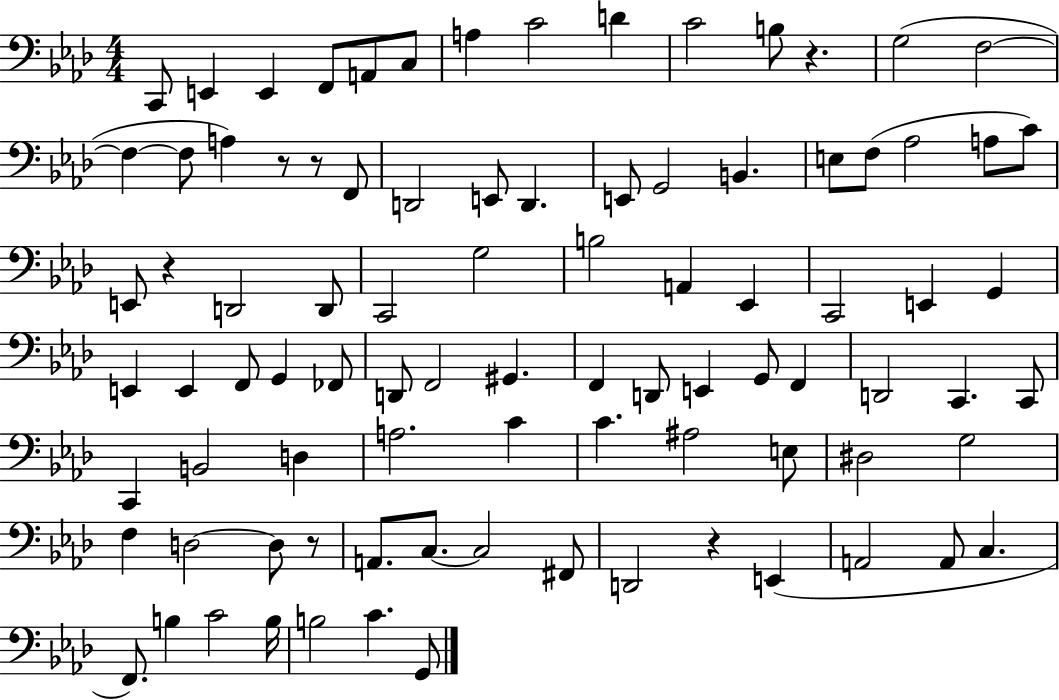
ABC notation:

X:1
T:
M:4/4
L:1/8
K:Ab clef=bass
C,, =E,,2 =E,,2 F,, =A,, C, | =A,2 C4 =D2 | C4 =B, z3 | (G,4 F,4- |
F,2- F, =A,2) z z F,, | =D,,4 =E,, =D,,3 | =E,, G,,4 =B,,3 | =E, (F, A,4 =A, C) |
=E,, z2 =D,,4 =D,, | C,,4 G,4 | =B,4 =A,,2 E,,2 | C,,4 =E,,2 G,,2 |
=E,,2 =E,,2 F,, G,,2 _F,, | =D,, F,,4 ^G,,3 | F,,2 =D,, =E,,2 G,, F,,2 | =D,,4 C,,3 C,, |
C,,2 =B,,4 =D,2 | =A,6 C2 | C3 ^A,4 =E, | ^D,4 G,4 |
F,2 =D,4- =D, z | =A,,3/2 C,3/2- C,4 ^F,, | =D,,4 z2 (=E,,2 | =A,,4 =A,, C,3 |
F,,3/2) =B,2 C4 =B,/2 | =B,4 C3 G,, |]